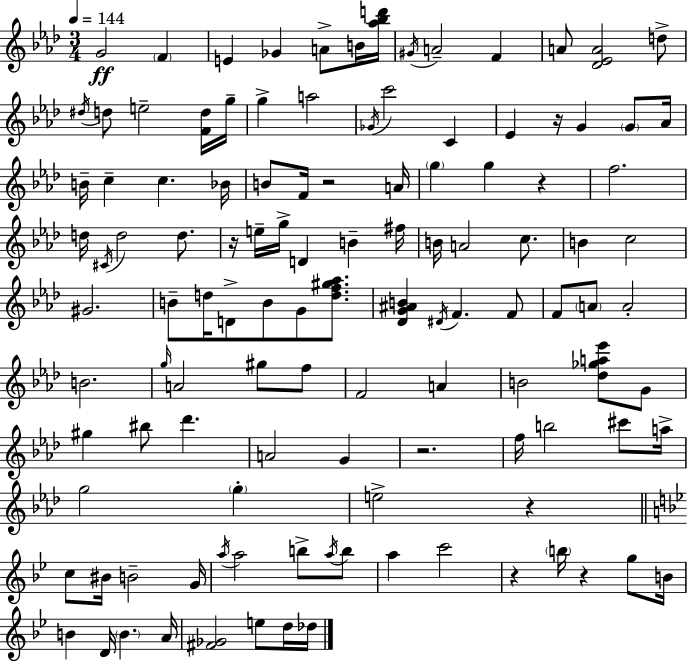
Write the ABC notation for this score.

X:1
T:
M:3/4
L:1/8
Q:1/4=144
K:Fm
!ff!G4 F2 | =E2 _G2 !accent!=A =B/2 [_a_b=d']/2 | {/^G/2} !tenuto!=A4 F2 | =A [DE=A]4 !accent!=d |
{/^d/2} =d !tenuto!=e4 [F=d]/2 !tenuto!g/2 | !accent!g2 =a4 | {/_G/2} c'4 C2 | E2 z/2 G2 G A/2 |
!tenuto!=B/2 !tenuto!c2 c3 _B/2 | =B F/2 z4 =A/2 | g2 g2 z2 | f6 |
=d/2 {/^C/2} =d4 =d3/2 | z/2 !tenuto!=e/2 !accent!g/2 =D2 !tenuto!=B2 ^f/2 | =B/2 =A4 c3/2 | =B2 c4 |
^G6 | !tenuto!=B =d/2 !accent!=D =B G [=df^ga]3/2 | [DG^A=B]2 {/^D/2} F3 F | F =A .=A4 |
=B6 | {g/2} =A4 ^g f | F4 =A2 | =B4 [d_g=ae'] =G |
^g2 ^b d'3 | =A4 G2 | z6 | f/2 =b4 ^c' !accent!=a/2 |
g4 .g2 | !accent!=e4 z2 ||
K:Gm
c ^B/2 !tenuto!=B4 G/2 | {/a/2} a4 !accent!=b {/a/2} =b | a2 c'4 | z2 =b/2 z2 g =B/2 |
=B2 D/2 =B3 A/2 | [^F_G]4 =e d/2 _d/2 |]